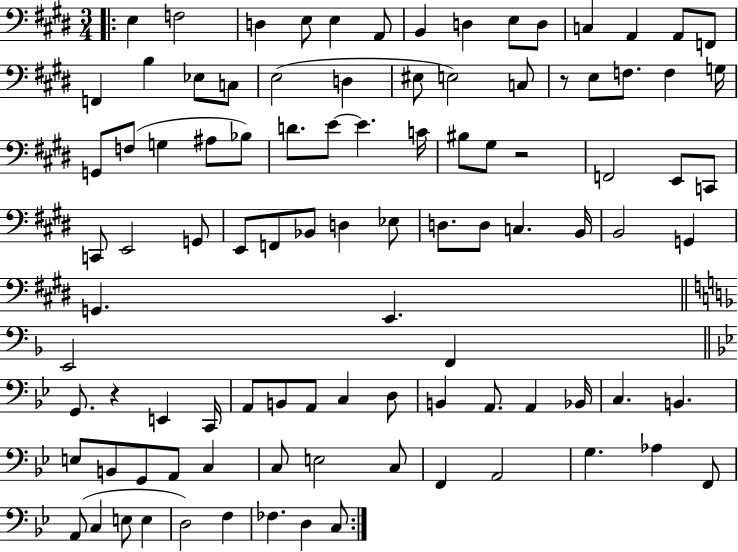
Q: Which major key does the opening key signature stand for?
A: E major